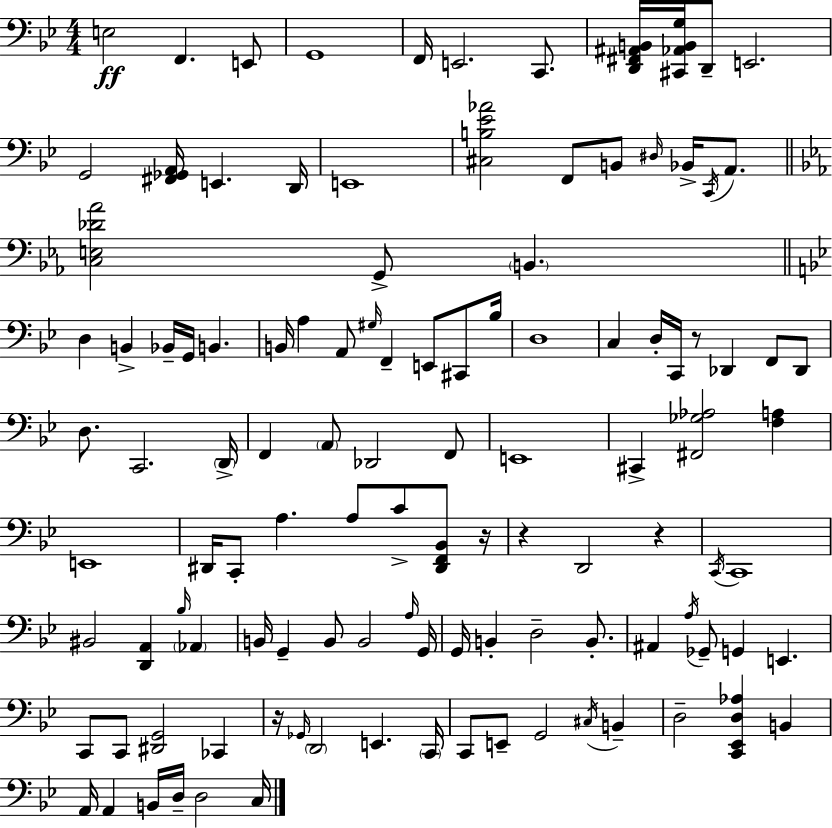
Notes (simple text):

E3/h F2/q. E2/e G2/w F2/s E2/h. C2/e. [D2,F#2,A#2,B2]/s [C#2,Ab2,B2,G3]/s D2/e E2/h. G2/h [F#2,Gb2,A2]/s E2/q. D2/s E2/w [C#3,B3,Eb4,Ab4]/h F2/e B2/e {D#3/s} Bb2/s {C2/s} A2/e. [C3,E3,Db4,Ab4]/h G2/e B2/q. D3/q B2/q Bb2/s G2/s B2/q. B2/s A3/q A2/e {G#3/s} F2/q E2/e C#2/e Bb3/s D3/w C3/q D3/s C2/s R/e Db2/q F2/e Db2/e D3/e. C2/h. D2/s F2/q A2/e Db2/h F2/e E2/w C#2/q [F#2,Gb3,Ab3]/h [F3,A3]/q E2/w D#2/s C2/e A3/q. A3/e C4/e [D#2,F2,Bb2]/e R/s R/q D2/h R/q {C2/s} C2/w B#2/h [D2,A2]/q {Bb3/s} Ab2/q B2/s G2/q B2/e B2/h {A3/s} G2/s G2/s B2/q D3/h B2/e. A#2/q {A3/s} Gb2/e G2/q E2/q. C2/e C2/e [D#2,G2]/h Cb2/q R/s {Gb2/s} D2/h E2/q. C2/s C2/e E2/e G2/h {C#3/s} B2/q D3/h [C2,Eb2,D3,Ab3]/q B2/q A2/s A2/q B2/s D3/s D3/h C3/s